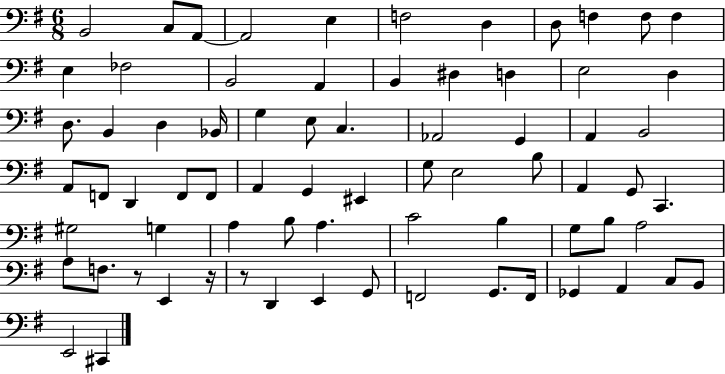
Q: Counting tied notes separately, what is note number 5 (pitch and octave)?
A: E3